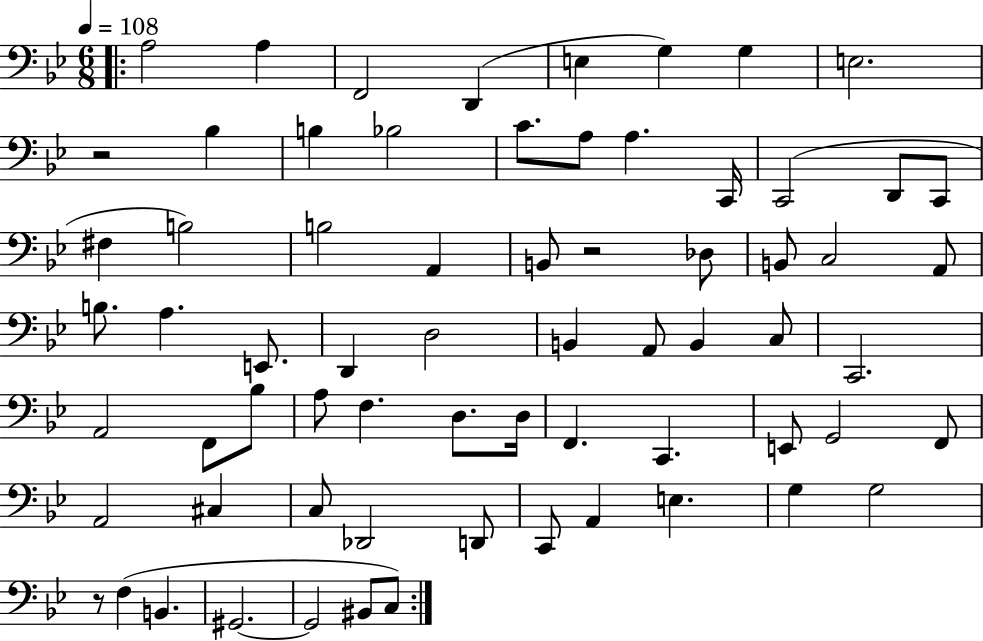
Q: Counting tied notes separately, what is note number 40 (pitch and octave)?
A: Bb3